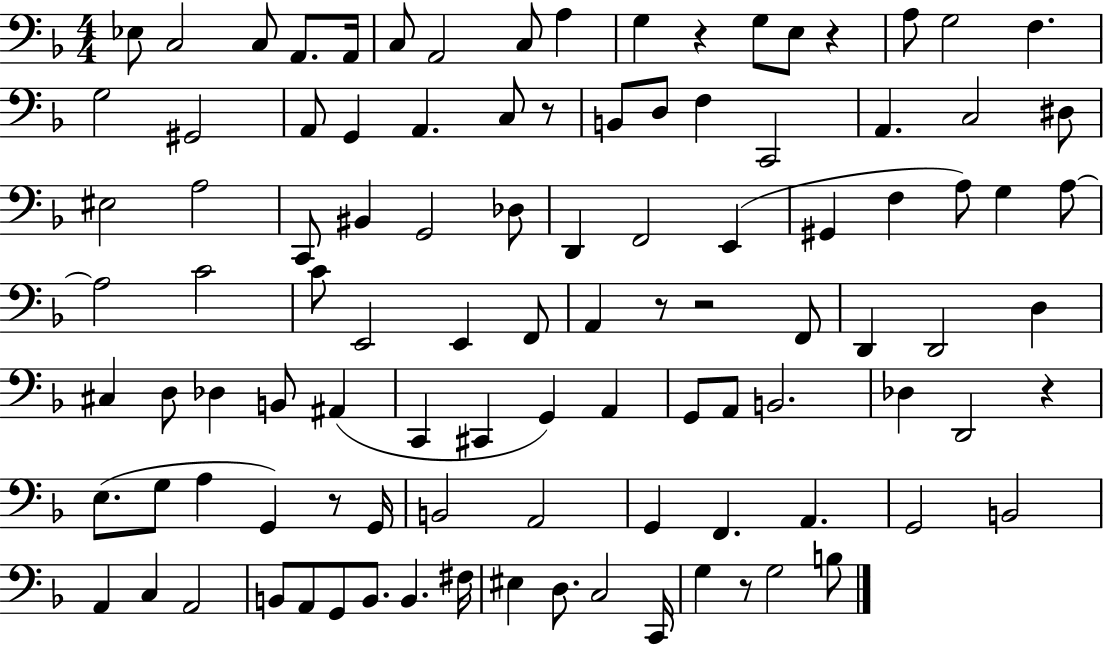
Eb3/e C3/h C3/e A2/e. A2/s C3/e A2/h C3/e A3/q G3/q R/q G3/e E3/e R/q A3/e G3/h F3/q. G3/h G#2/h A2/e G2/q A2/q. C3/e R/e B2/e D3/e F3/q C2/h A2/q. C3/h D#3/e E#3/h A3/h C2/e B#2/q G2/h Db3/e D2/q F2/h E2/q G#2/q F3/q A3/e G3/q A3/e A3/h C4/h C4/e E2/h E2/q F2/e A2/q R/e R/h F2/e D2/q D2/h D3/q C#3/q D3/e Db3/q B2/e A#2/q C2/q C#2/q G2/q A2/q G2/e A2/e B2/h. Db3/q D2/h R/q E3/e. G3/e A3/q G2/q R/e G2/s B2/h A2/h G2/q F2/q. A2/q. G2/h B2/h A2/q C3/q A2/h B2/e A2/e G2/e B2/e. B2/q. F#3/s E#3/q D3/e. C3/h C2/s G3/q R/e G3/h B3/e